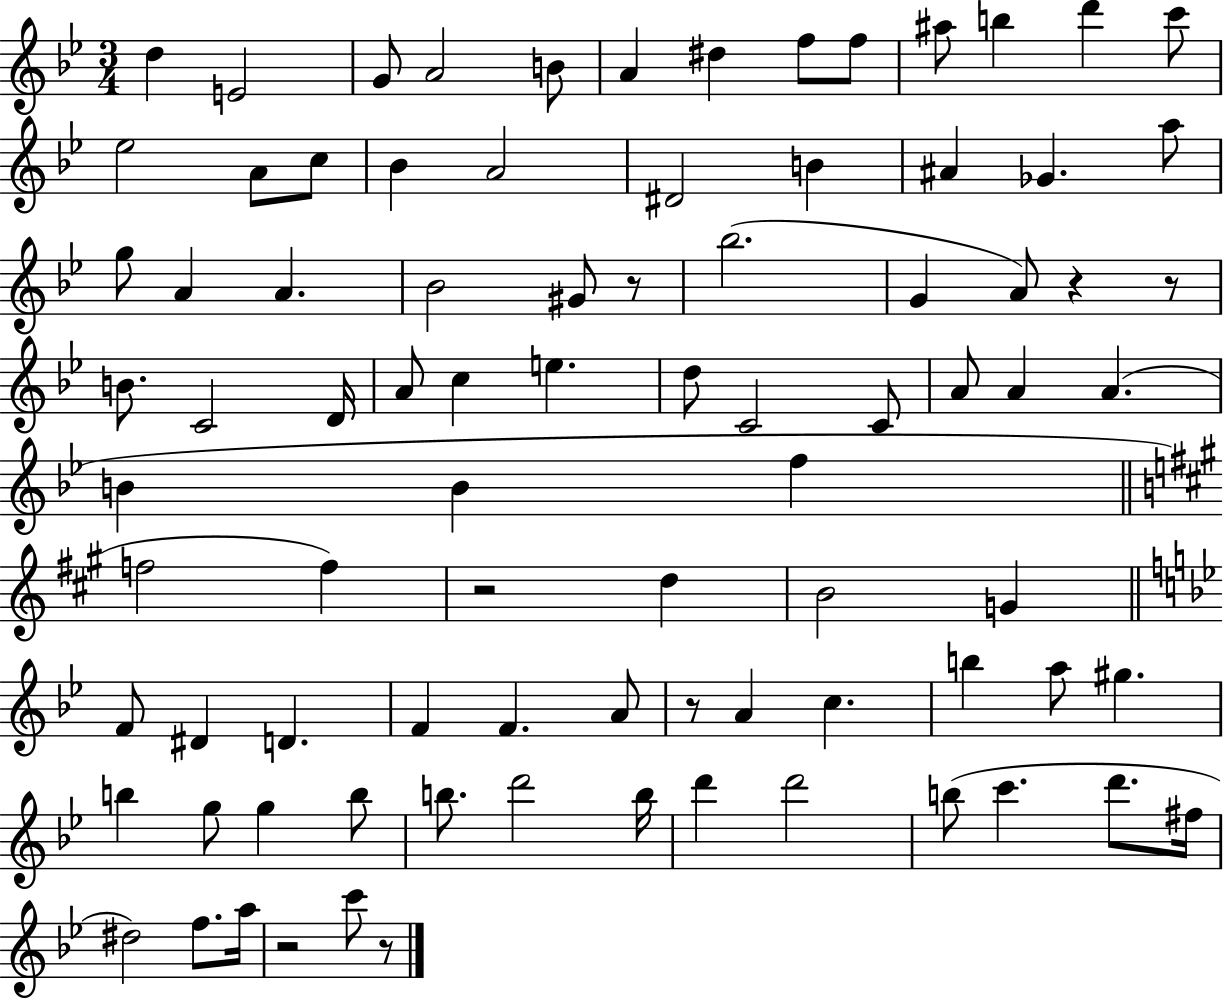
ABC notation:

X:1
T:
M:3/4
L:1/8
K:Bb
d2 =E4 | G A4 =B | A2 ^d2 f f | ^a =b2 d'2 c' |
e4 A c | B2 A4 | ^D4 =B2 | ^A2 _G3 =a |
g A2 A3 | B4 ^G z | (b6 | G2 A) z2 z |
=B3/2 C4 D/2 | A c2 =e3 | d C4 C | A A2 (A3 |
=B2 =B2 f2 ||
K:A
=f4 =f2) | z4 d2 | B4 =G2 ||
K:Bb
F ^D2 =D3 | F2 F3 A | z A2 c3 | =b2 a ^g3 |
=b2 g g2 =b | =b3/2 d'4 =b/2 | d'2 d'4 | (=b c'3 d'3/2 ^f/2 |
^d4) f3/2 a/2 | z4 c' z |]